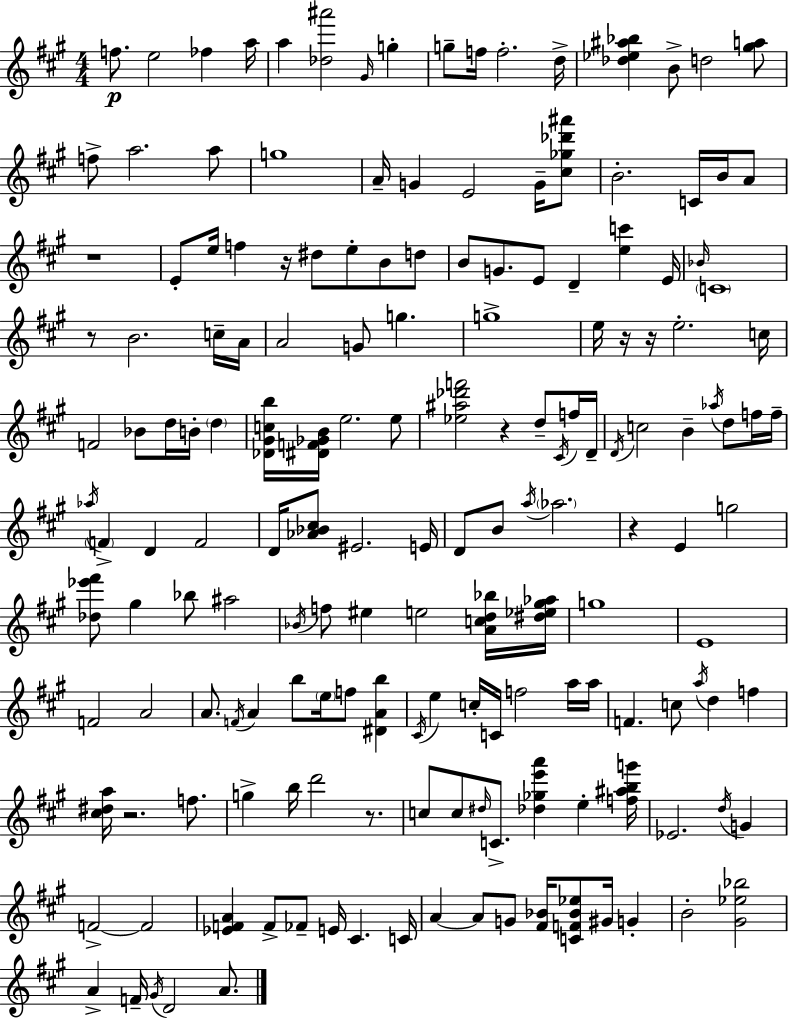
{
  \clef treble
  \numericTimeSignature
  \time 4/4
  \key a \major
  f''8.\p e''2 fes''4 a''16 | a''4 <des'' ais'''>2 \grace { gis'16 } g''4-. | g''8-- f''16 f''2.-. d''16-> | <des'' ees'' ais'' bes''>4 b'8-> d''2 <gis'' a''>8 | \break f''8-> a''2. a''8 | g''1 | a'16-- g'4 e'2 g'16-- <cis'' ges'' des''' ais'''>8 | b'2.-. c'16 b'16 a'8 | \break r1 | e'8-. e''16 f''4 r16 dis''8 e''8-. b'8 d''8 | b'8 g'8. e'8 d'4-- <e'' c'''>4 e'16 | \grace { bes'16 } \parenthesize c'1 | \break r8 b'2. c''16-- a'16 | a'2 g'8 g''4. | g''1-> | e''16 r16 r16 e''2.-. c''16 | \break f'2 bes'8 d''16 b'16-. \parenthesize d''4 | <des' gis' c'' b''>16 <dis' f' ges' b'>16 e''2. e''8 | <ees'' ais'' des''' f'''>2 r4 d''8-- \acciaccatura { cis'16 } f''16 d'16-- | \acciaccatura { d'16 } c''2 b'4-- \acciaccatura { aes''16 } d''8 f''16 f''16-- | \break \acciaccatura { aes''16 } \parenthesize f'4-> d'4 f'2 | d'16 <aes' bes' cis''>8 eis'2. e'16 | d'8 b'8 \acciaccatura { a''16 } \parenthesize aes''2. | r4 e'4 g''2 | \break <des'' ees''' fis'''>8 gis''4 bes''8 ais''2 | \acciaccatura { bes'16 } f''8 eis''4 e''2 <a' c'' d'' bes''>16 <dis'' ees'' gis'' aes''>16 | g''1 | e'1 | \break f'2 a'2 | a'8. \acciaccatura { f'16 } a'4 b''8 \parenthesize e''16 f''8 <dis' a' b''>4 | \acciaccatura { cis'16 } e''4 c''16-. c'16 f''2 a''16 a''16 | f'4. c''8 \acciaccatura { a''16 } d''4 f''4 | \break <cis'' dis'' a''>16 r2. f''8. | g''4-> b''16 d'''2 r8. | c''8 c''8 \grace { dis''16 } c'8.-> <des'' ges'' e''' a'''>4 e''4-. <f'' ais'' b'' g'''>16 | ees'2. \acciaccatura { d''16 } g'4 | \break f'2->~ f'2 | <ees' f' a'>4 f'8-> fes'8-- e'16 cis'4. c'16 | a'4~ a'8 g'8 <fis' bes'>16 <c' f' bes' ees''>8 gis'16 g'4-. | b'2-. <gis' ees'' bes''>2 | \break a'4-> f'16-- \acciaccatura { gis'16 } d'2 a'8. | \bar "|."
}